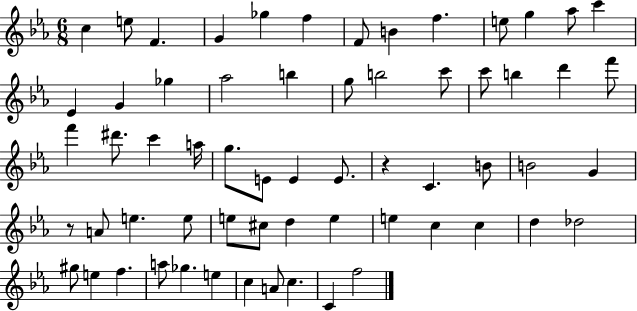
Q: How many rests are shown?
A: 2